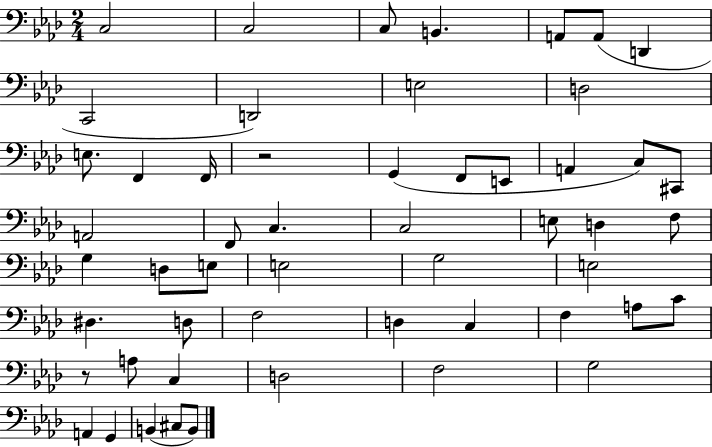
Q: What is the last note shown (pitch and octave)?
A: B2